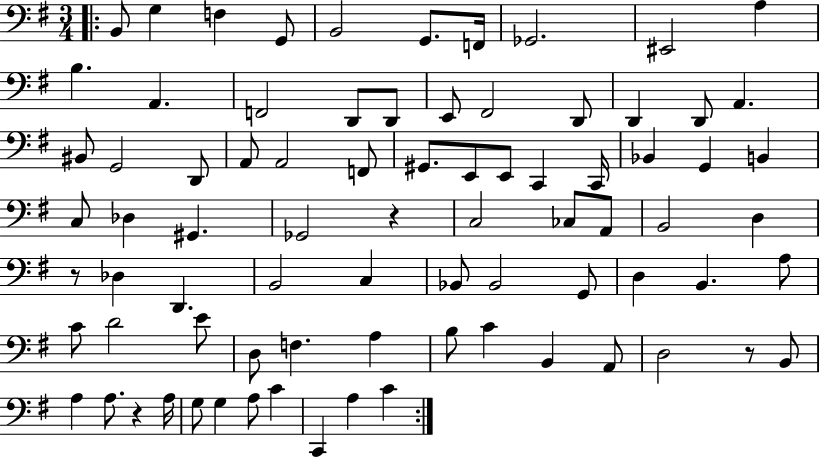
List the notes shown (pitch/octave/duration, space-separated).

B2/e G3/q F3/q G2/e B2/h G2/e. F2/s Gb2/h. E#2/h A3/q B3/q. A2/q. F2/h D2/e D2/e E2/e F#2/h D2/e D2/q D2/e A2/q. B#2/e G2/h D2/e A2/e A2/h F2/e G#2/e. E2/e E2/e C2/q C2/s Bb2/q G2/q B2/q C3/e Db3/q G#2/q. Gb2/h R/q C3/h Cb3/e A2/e B2/h D3/q R/e Db3/q D2/q. B2/h C3/q Bb2/e Bb2/h G2/e D3/q B2/q. A3/e C4/e D4/h E4/e D3/e F3/q. A3/q B3/e C4/q B2/q A2/e D3/h R/e B2/e A3/q A3/e. R/q A3/s G3/e G3/q A3/e C4/q C2/q A3/q C4/q